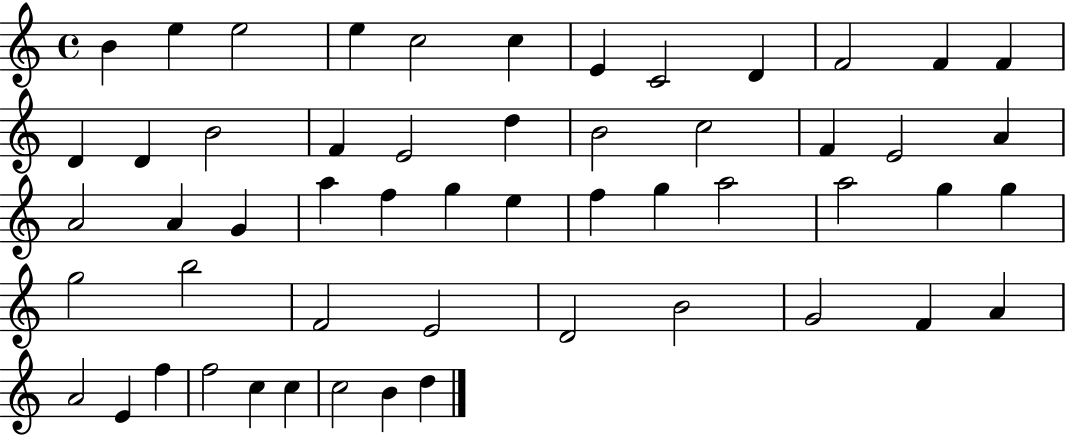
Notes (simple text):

B4/q E5/q E5/h E5/q C5/h C5/q E4/q C4/h D4/q F4/h F4/q F4/q D4/q D4/q B4/h F4/q E4/h D5/q B4/h C5/h F4/q E4/h A4/q A4/h A4/q G4/q A5/q F5/q G5/q E5/q F5/q G5/q A5/h A5/h G5/q G5/q G5/h B5/h F4/h E4/h D4/h B4/h G4/h F4/q A4/q A4/h E4/q F5/q F5/h C5/q C5/q C5/h B4/q D5/q